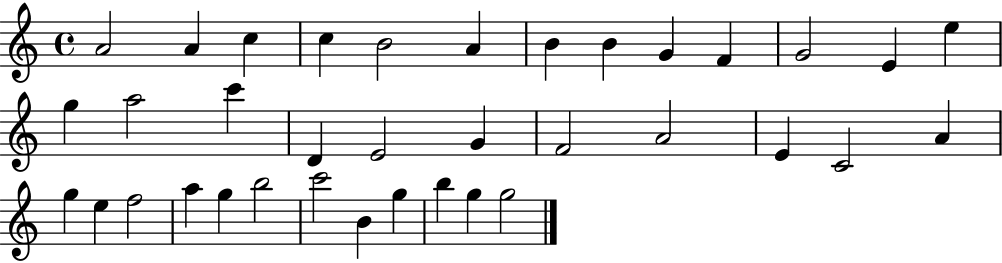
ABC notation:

X:1
T:
M:C
L:1/8
K:C
A4 A2 c2 | c2 B4 A2 | B2 B2 G2 F2 | G4 E2 e2 |
g2 a4 c'2 | D2 E4 G2 | F4 A4 | E2 C4 A2 |
g2 e2 f4 | a2 g2 b4 | c'4 B2 g2 | b2 g2 g4 |]